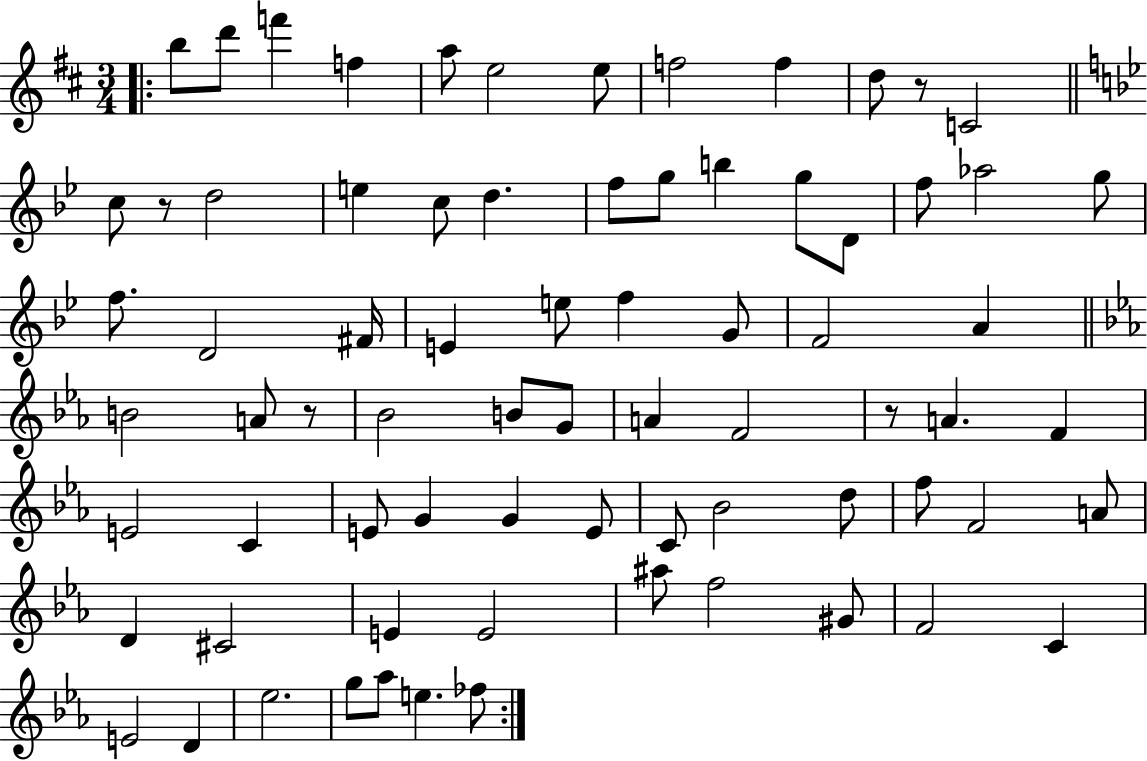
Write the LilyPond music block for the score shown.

{
  \clef treble
  \numericTimeSignature
  \time 3/4
  \key d \major
  \repeat volta 2 { \bar ".|:" b''8 d'''8 f'''4 f''4 | a''8 e''2 e''8 | f''2 f''4 | d''8 r8 c'2 | \break \bar "||" \break \key bes \major c''8 r8 d''2 | e''4 c''8 d''4. | f''8 g''8 b''4 g''8 d'8 | f''8 aes''2 g''8 | \break f''8. d'2 fis'16 | e'4 e''8 f''4 g'8 | f'2 a'4 | \bar "||" \break \key ees \major b'2 a'8 r8 | bes'2 b'8 g'8 | a'4 f'2 | r8 a'4. f'4 | \break e'2 c'4 | e'8 g'4 g'4 e'8 | c'8 bes'2 d''8 | f''8 f'2 a'8 | \break d'4 cis'2 | e'4 e'2 | ais''8 f''2 gis'8 | f'2 c'4 | \break e'2 d'4 | ees''2. | g''8 aes''8 e''4. fes''8 | }
}